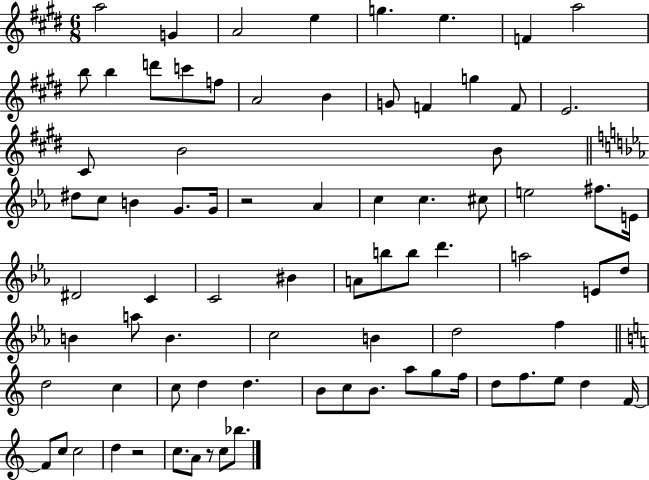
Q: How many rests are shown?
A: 3